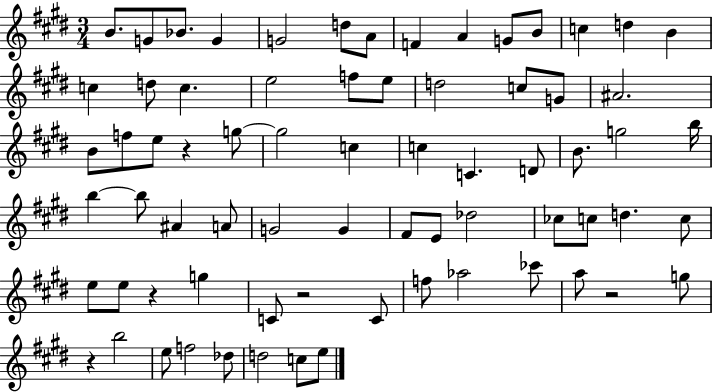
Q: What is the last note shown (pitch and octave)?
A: E5